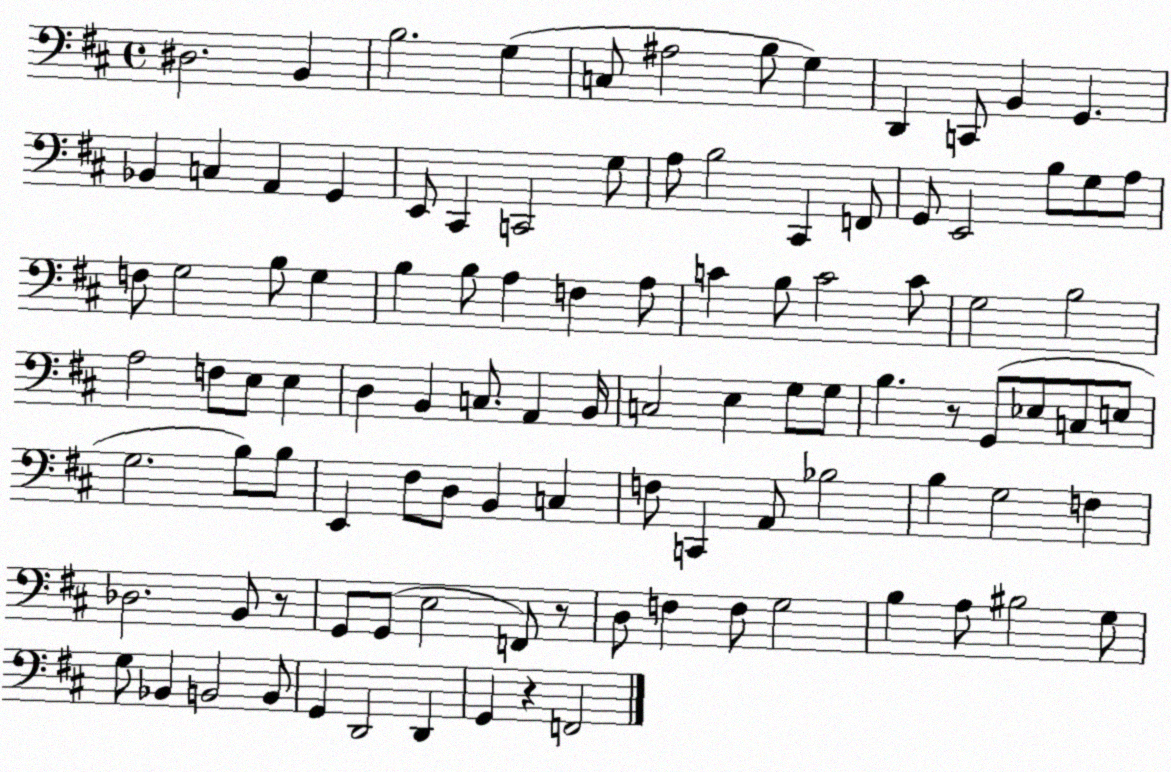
X:1
T:
M:C
L:1/8
K:D clef=bass
^D,6 B,,2 | B,6 (G,2 | =C, ^A,4 B, G,2) | D,,2 =C,, B,,2 G,,3 |
_B,,2 =C,2 A,,2 G,,2 | E,, C,,2 =C,,4 G, | A, B,4 C,,2 =F,, | G,, E,,4 B, G, A, |
=F, G,4 B, G,2 | B,2 B, A,2 =F,2 A, | =C2 B, =C4 =C | G,4 B,4 |
A,4 =F, E, E,2 | D,2 B,,2 =C,3/2 A,,2 B,,/2 | =C,4 E,2 G, G, | B,3 z (G,, _E, =C, =E, |
G,6 B,) B, | E,,2 F, D, B,,2 =C,2 | =F, =C,,2 A,, _B,4 | B,2 G,4 =F,2 |
_D,6 B,, z | G,, (G,, E,4 =F,,) z | D, =F,2 =F, G,4 | B,2 A, ^B,4 G, |
G, _B,,2 =B,,4 =B,, | G,,2 D,,4 D,,2 | G,,2 z2 =F,,4 |]